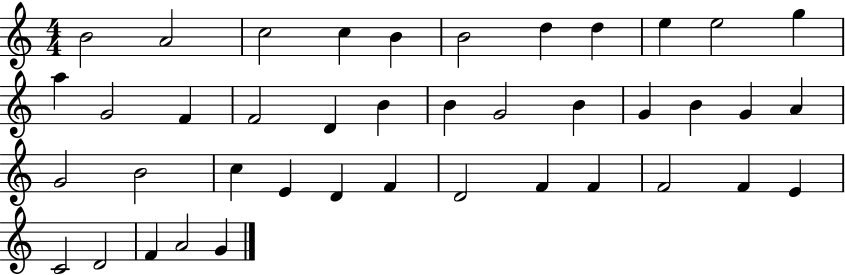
B4/h A4/h C5/h C5/q B4/q B4/h D5/q D5/q E5/q E5/h G5/q A5/q G4/h F4/q F4/h D4/q B4/q B4/q G4/h B4/q G4/q B4/q G4/q A4/q G4/h B4/h C5/q E4/q D4/q F4/q D4/h F4/q F4/q F4/h F4/q E4/q C4/h D4/h F4/q A4/h G4/q